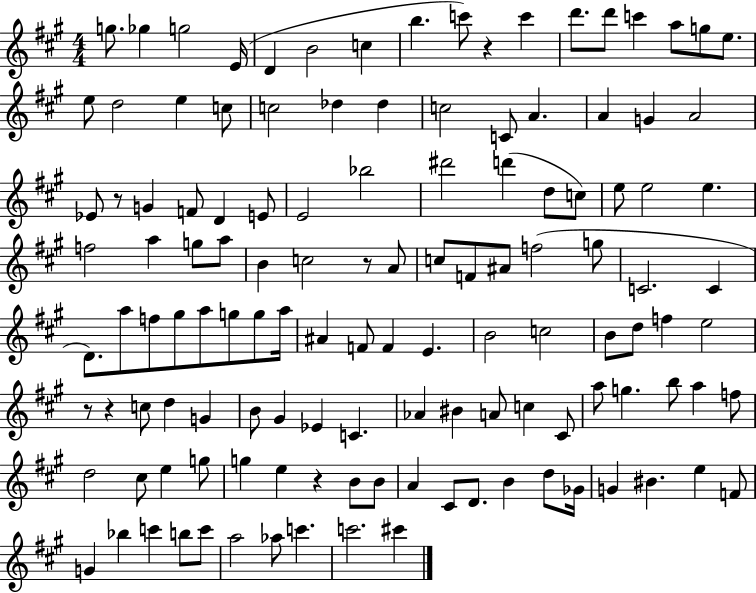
G5/e. Gb5/q G5/h E4/s D4/q B4/h C5/q B5/q. C6/e R/q C6/q D6/e. D6/e C6/q A5/e G5/e E5/e. E5/e D5/h E5/q C5/e C5/h Db5/q Db5/q C5/h C4/e A4/q. A4/q G4/q A4/h Eb4/e R/e G4/q F4/e D4/q E4/e E4/h Bb5/h D#6/h D6/q D5/e C5/e E5/e E5/h E5/q. F5/h A5/q G5/e A5/e B4/q C5/h R/e A4/e C5/e F4/e A#4/e F5/h G5/e C4/h. C4/q D4/e. A5/e F5/e G#5/e A5/e G5/e G5/e A5/s A#4/q F4/e F4/q E4/q. B4/h C5/h B4/e D5/e F5/q E5/h R/e R/q C5/e D5/q G4/q B4/e G#4/q Eb4/q C4/q. Ab4/q B#4/q A4/e C5/q C#4/e A5/e G5/q. B5/e A5/q F5/e D5/h C#5/e E5/q G5/e G5/q E5/q R/q B4/e B4/e A4/q C#4/e D4/e. B4/q D5/e Gb4/s G4/q B#4/q. E5/q F4/e G4/q Bb5/q C6/q B5/e C6/e A5/h Ab5/e C6/q. C6/h. C#6/q